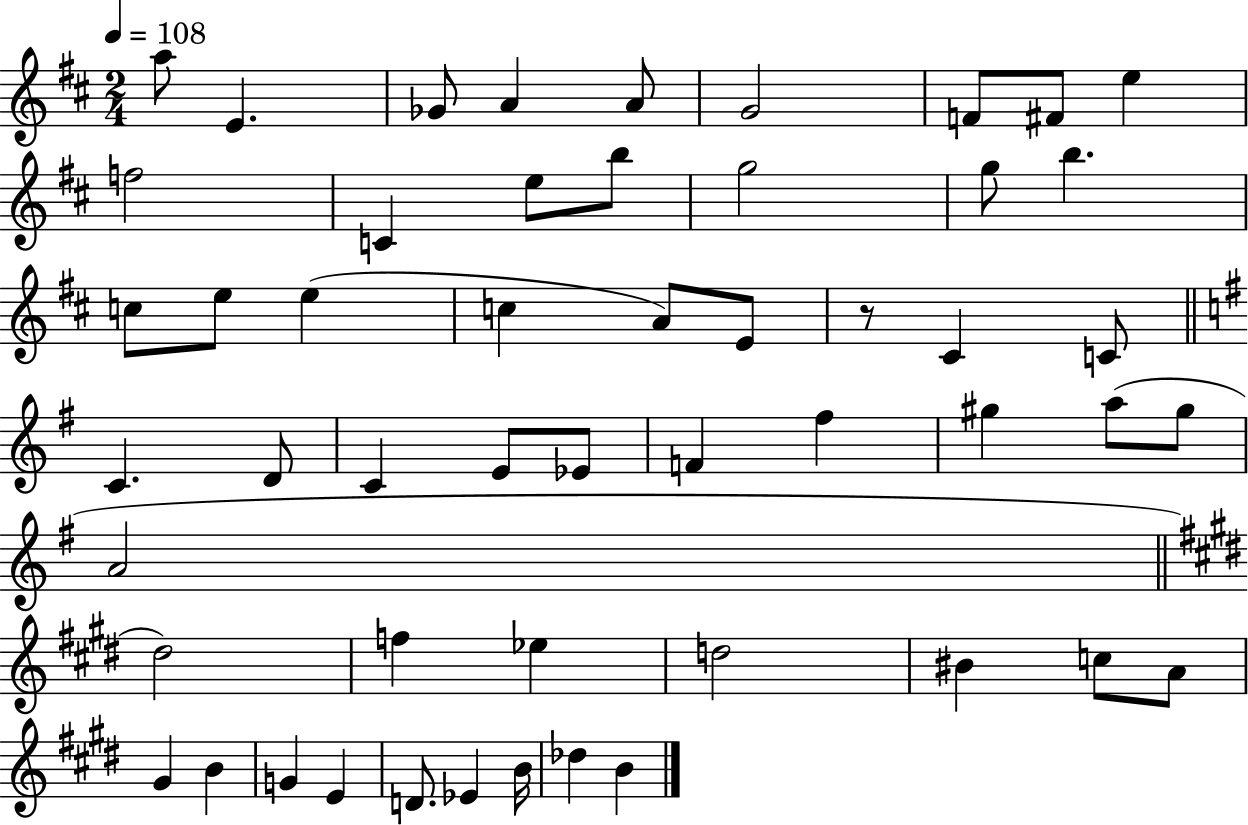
{
  \clef treble
  \numericTimeSignature
  \time 2/4
  \key d \major
  \tempo 4 = 108
  a''8 e'4. | ges'8 a'4 a'8 | g'2 | f'8 fis'8 e''4 | \break f''2 | c'4 e''8 b''8 | g''2 | g''8 b''4. | \break c''8 e''8 e''4( | c''4 a'8) e'8 | r8 cis'4 c'8 | \bar "||" \break \key e \minor c'4. d'8 | c'4 e'8 ees'8 | f'4 fis''4 | gis''4 a''8( gis''8 | \break a'2 | \bar "||" \break \key e \major dis''2) | f''4 ees''4 | d''2 | bis'4 c''8 a'8 | \break gis'4 b'4 | g'4 e'4 | d'8. ees'4 b'16 | des''4 b'4 | \break \bar "|."
}